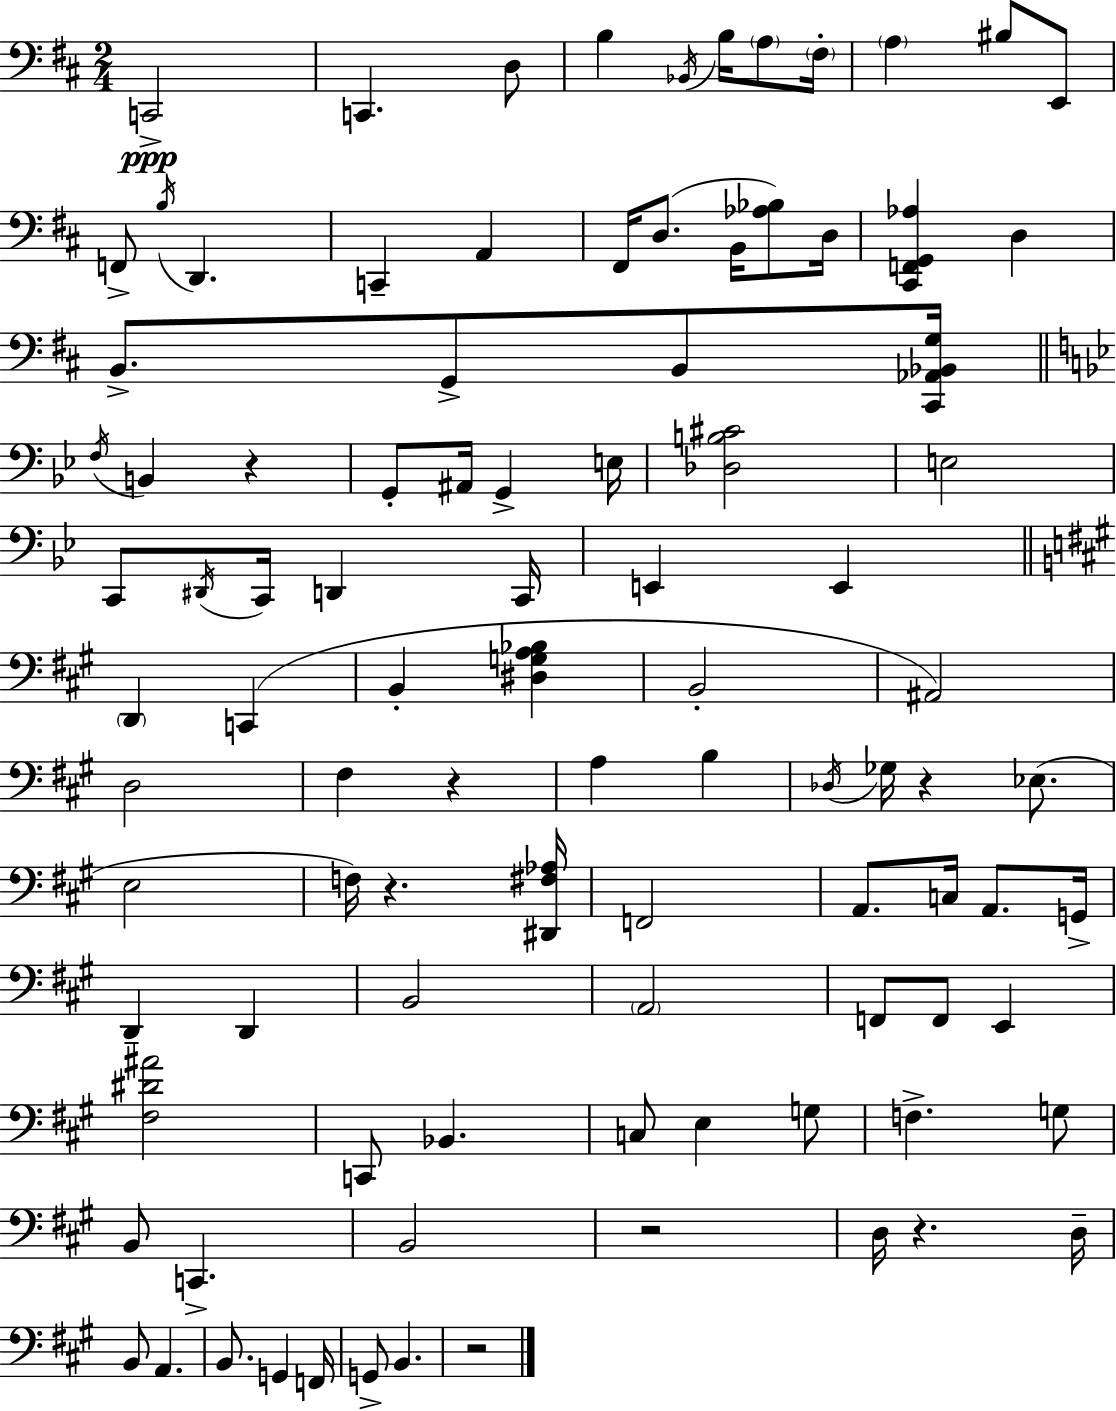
C2/h C2/q. D3/e B3/q {Bb2/s} B3/s A3/e F#3/s A3/q B#3/e E2/e F2/e {B3/s} D2/q. C2/q A2/q F#2/s D3/e. B2/s [Ab3,Bb3]/e D3/s [C#2,F2,G2,Ab3]/q D3/q B2/e. G2/e B2/e [C#2,Ab2,Bb2,G3]/s {F3/s} B2/q R/q G2/e A#2/s G2/q E3/s [Db3,B3,C#4]/h E3/h C2/e {D#2/s} C2/s D2/q C2/s E2/q E2/q D2/q C2/q B2/q [D#3,G3,A3,Bb3]/q B2/h A#2/h D3/h F#3/q R/q A3/q B3/q {Db3/s} Gb3/s R/q Eb3/e. E3/h F3/s R/q. [D#2,F#3,Ab3]/s F2/h A2/e. C3/s A2/e. G2/s D2/q D2/q B2/h A2/h F2/e F2/e E2/q [F#3,D#4,A#4]/h C2/e Bb2/q. C3/e E3/q G3/e F3/q. G3/e B2/e C2/q. B2/h R/h D3/s R/q. D3/s B2/e A2/q. B2/e. G2/q F2/s G2/e B2/q. R/h